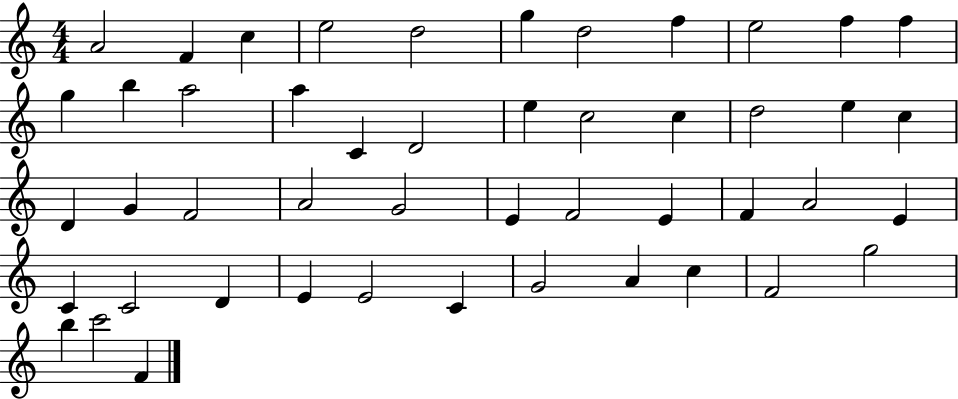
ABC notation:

X:1
T:
M:4/4
L:1/8
K:C
A4 F2 c2 | e4 d4 | g2 d4 f2 | e4 f2 f2 |
g2 b2 a4 | a2 C2 D4 | e2 c4 c2 | d4 e2 c2 |
D2 G2 F4 | A4 G4 | E2 F4 E2 | F2 A4 E2 |
C2 C4 D2 | E2 E4 C2 | G4 A2 c2 | F4 g4 |
b2 c'4 F2 |]